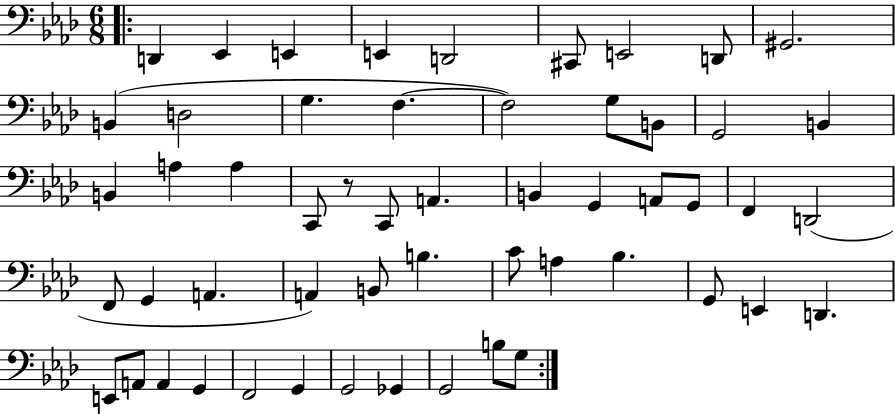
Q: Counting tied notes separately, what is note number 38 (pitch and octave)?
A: A3